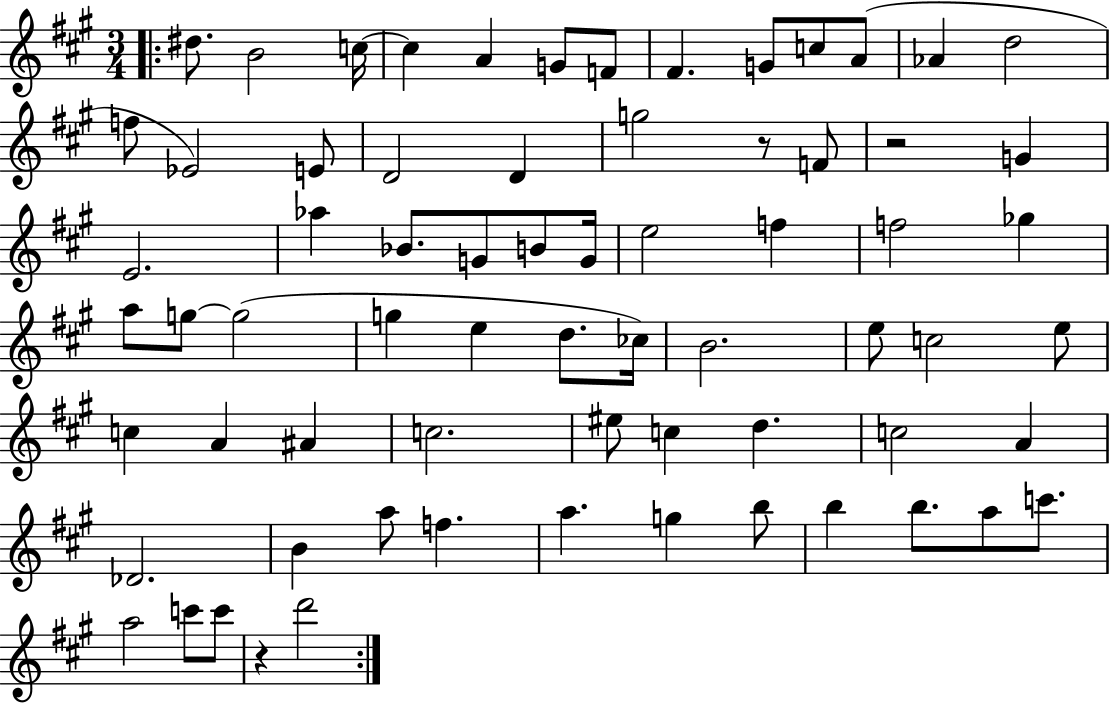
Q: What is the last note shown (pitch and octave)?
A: D6